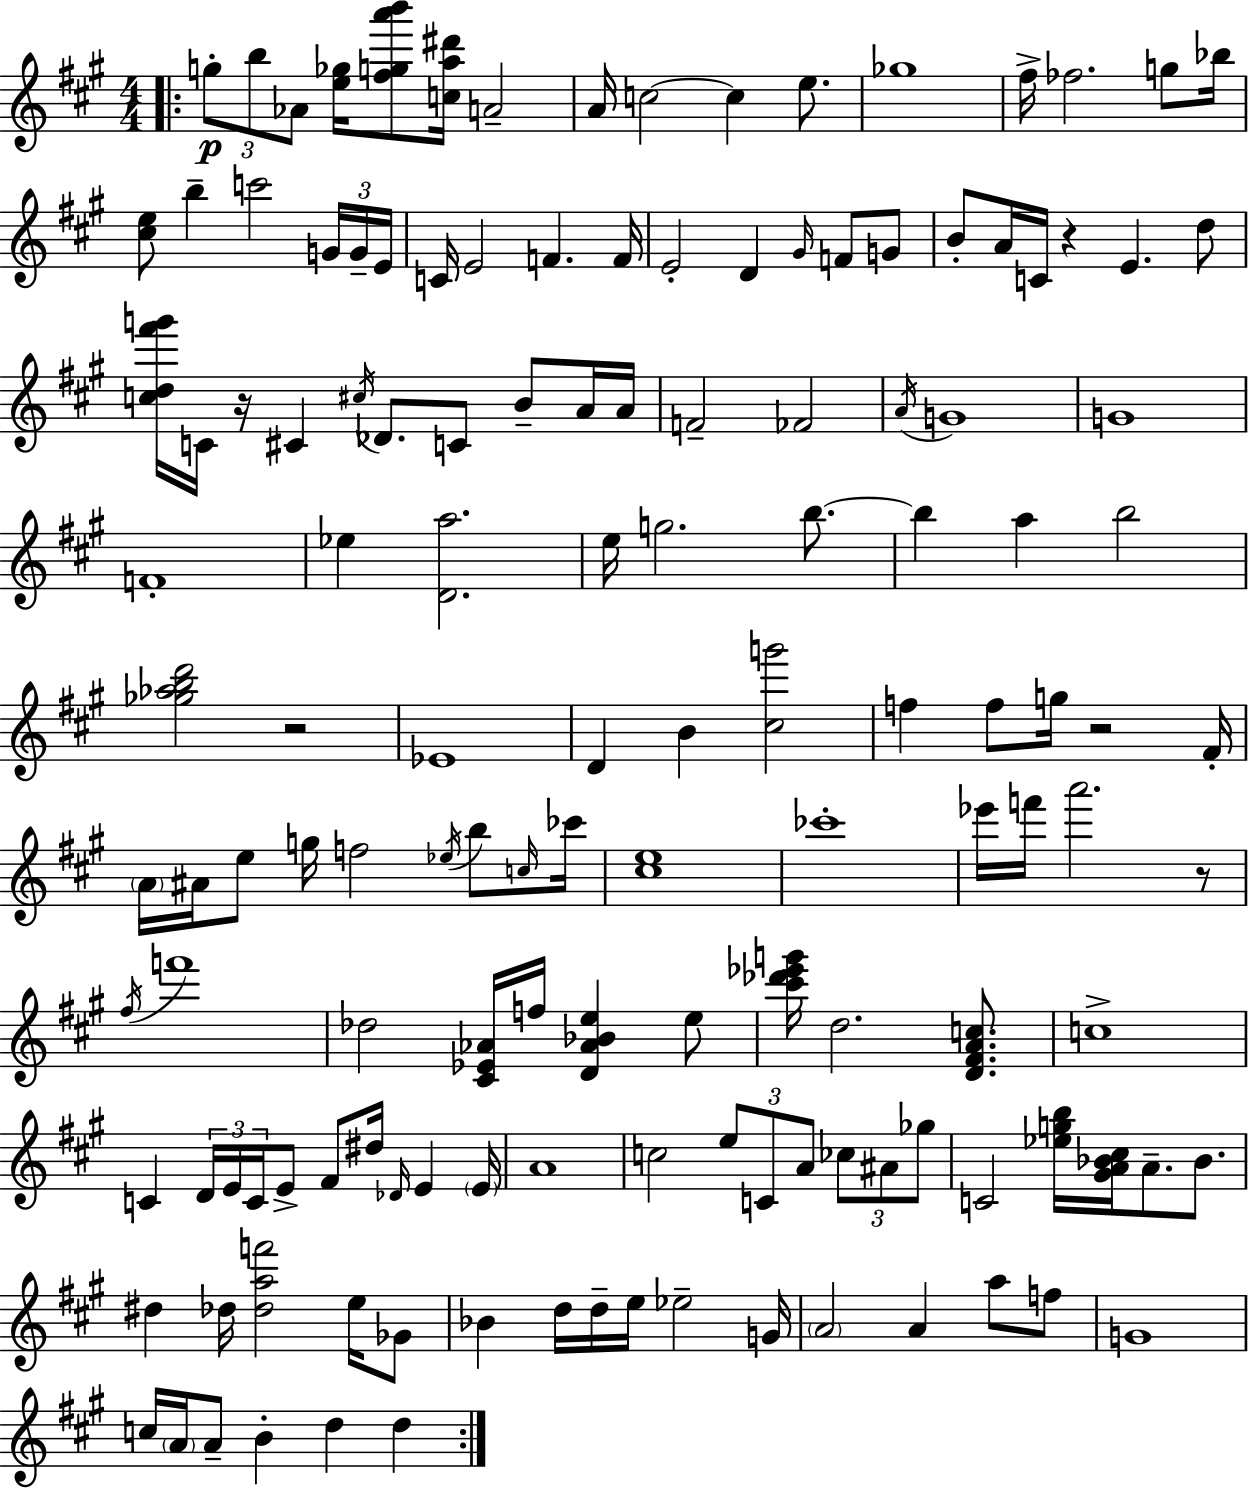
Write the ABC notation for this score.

X:1
T:
M:4/4
L:1/8
K:A
|: (3!p!.=g b _A [e_g]/2 [f=g=a'b'] [=c=a^d']/2 !tenuto!=A4 | A/2 =c4- =c2 e3/2 | _g8 | !accent!f/2 _f6 =g _b/2 |
[ce] !tenuto!b2 =c'4 (3=G/2 !tenuto!=G/2 E/2 | =C/2 E4 =F3 =F/2 | .E4 D2 {G/2} =F =G | .B A/2 =C/2 z2 E3 d |
[=cdf'=g']/2 =C/2 z/2 ^C2 {/^c/2} _D3/2 =C !tenuto!B A/2 A/2 | !tenuto!=F4 _F4 | {/A/2} =G8 | =G8 |
.=F8 | _e2 [Da]6 | e/2 =g6 b3/2- | b2 a2 b4 |
[_g_abd']4 z4 | _E8 | D2 B2 [c=g']4 | =f2 =f =g/2 z4 .^F/2 |
A/2 ^A/2 e =g/2 =f4 {/_e/2} b {=c/2} _c'/2 | [ce]8 | ._c'8 | _e'/2 =f'/2 a'6 z |
{/f/2} =f'8 | _d4 [C_E_A]/2 =f/2 [=D_A_B=e]2 =e | [c'_d'_e'=g']/2 =d6 [=DFA=c]3/2 | !accent!=c8 |
=C2 (3D/2 E/2 =C/2 !accent!E F ^d/2 {_D/2} E2 E/2 | A8 | =c4 (3e =C A (3_c ^A _g | =C4 [_e=gb]/2 [^GA_B^c]/2 !tenuto!A3/2 _B3/2 |
^d2 _d/2 [_da=f']4 e/2 _G | _B2 d/2 !tenuto!d/2 e/2 !tenuto!_e4 =G/2 | A4 A2 a =f | =G8 |
=c/2 A/2 !tenuto!A .B2 d2 d2 :|